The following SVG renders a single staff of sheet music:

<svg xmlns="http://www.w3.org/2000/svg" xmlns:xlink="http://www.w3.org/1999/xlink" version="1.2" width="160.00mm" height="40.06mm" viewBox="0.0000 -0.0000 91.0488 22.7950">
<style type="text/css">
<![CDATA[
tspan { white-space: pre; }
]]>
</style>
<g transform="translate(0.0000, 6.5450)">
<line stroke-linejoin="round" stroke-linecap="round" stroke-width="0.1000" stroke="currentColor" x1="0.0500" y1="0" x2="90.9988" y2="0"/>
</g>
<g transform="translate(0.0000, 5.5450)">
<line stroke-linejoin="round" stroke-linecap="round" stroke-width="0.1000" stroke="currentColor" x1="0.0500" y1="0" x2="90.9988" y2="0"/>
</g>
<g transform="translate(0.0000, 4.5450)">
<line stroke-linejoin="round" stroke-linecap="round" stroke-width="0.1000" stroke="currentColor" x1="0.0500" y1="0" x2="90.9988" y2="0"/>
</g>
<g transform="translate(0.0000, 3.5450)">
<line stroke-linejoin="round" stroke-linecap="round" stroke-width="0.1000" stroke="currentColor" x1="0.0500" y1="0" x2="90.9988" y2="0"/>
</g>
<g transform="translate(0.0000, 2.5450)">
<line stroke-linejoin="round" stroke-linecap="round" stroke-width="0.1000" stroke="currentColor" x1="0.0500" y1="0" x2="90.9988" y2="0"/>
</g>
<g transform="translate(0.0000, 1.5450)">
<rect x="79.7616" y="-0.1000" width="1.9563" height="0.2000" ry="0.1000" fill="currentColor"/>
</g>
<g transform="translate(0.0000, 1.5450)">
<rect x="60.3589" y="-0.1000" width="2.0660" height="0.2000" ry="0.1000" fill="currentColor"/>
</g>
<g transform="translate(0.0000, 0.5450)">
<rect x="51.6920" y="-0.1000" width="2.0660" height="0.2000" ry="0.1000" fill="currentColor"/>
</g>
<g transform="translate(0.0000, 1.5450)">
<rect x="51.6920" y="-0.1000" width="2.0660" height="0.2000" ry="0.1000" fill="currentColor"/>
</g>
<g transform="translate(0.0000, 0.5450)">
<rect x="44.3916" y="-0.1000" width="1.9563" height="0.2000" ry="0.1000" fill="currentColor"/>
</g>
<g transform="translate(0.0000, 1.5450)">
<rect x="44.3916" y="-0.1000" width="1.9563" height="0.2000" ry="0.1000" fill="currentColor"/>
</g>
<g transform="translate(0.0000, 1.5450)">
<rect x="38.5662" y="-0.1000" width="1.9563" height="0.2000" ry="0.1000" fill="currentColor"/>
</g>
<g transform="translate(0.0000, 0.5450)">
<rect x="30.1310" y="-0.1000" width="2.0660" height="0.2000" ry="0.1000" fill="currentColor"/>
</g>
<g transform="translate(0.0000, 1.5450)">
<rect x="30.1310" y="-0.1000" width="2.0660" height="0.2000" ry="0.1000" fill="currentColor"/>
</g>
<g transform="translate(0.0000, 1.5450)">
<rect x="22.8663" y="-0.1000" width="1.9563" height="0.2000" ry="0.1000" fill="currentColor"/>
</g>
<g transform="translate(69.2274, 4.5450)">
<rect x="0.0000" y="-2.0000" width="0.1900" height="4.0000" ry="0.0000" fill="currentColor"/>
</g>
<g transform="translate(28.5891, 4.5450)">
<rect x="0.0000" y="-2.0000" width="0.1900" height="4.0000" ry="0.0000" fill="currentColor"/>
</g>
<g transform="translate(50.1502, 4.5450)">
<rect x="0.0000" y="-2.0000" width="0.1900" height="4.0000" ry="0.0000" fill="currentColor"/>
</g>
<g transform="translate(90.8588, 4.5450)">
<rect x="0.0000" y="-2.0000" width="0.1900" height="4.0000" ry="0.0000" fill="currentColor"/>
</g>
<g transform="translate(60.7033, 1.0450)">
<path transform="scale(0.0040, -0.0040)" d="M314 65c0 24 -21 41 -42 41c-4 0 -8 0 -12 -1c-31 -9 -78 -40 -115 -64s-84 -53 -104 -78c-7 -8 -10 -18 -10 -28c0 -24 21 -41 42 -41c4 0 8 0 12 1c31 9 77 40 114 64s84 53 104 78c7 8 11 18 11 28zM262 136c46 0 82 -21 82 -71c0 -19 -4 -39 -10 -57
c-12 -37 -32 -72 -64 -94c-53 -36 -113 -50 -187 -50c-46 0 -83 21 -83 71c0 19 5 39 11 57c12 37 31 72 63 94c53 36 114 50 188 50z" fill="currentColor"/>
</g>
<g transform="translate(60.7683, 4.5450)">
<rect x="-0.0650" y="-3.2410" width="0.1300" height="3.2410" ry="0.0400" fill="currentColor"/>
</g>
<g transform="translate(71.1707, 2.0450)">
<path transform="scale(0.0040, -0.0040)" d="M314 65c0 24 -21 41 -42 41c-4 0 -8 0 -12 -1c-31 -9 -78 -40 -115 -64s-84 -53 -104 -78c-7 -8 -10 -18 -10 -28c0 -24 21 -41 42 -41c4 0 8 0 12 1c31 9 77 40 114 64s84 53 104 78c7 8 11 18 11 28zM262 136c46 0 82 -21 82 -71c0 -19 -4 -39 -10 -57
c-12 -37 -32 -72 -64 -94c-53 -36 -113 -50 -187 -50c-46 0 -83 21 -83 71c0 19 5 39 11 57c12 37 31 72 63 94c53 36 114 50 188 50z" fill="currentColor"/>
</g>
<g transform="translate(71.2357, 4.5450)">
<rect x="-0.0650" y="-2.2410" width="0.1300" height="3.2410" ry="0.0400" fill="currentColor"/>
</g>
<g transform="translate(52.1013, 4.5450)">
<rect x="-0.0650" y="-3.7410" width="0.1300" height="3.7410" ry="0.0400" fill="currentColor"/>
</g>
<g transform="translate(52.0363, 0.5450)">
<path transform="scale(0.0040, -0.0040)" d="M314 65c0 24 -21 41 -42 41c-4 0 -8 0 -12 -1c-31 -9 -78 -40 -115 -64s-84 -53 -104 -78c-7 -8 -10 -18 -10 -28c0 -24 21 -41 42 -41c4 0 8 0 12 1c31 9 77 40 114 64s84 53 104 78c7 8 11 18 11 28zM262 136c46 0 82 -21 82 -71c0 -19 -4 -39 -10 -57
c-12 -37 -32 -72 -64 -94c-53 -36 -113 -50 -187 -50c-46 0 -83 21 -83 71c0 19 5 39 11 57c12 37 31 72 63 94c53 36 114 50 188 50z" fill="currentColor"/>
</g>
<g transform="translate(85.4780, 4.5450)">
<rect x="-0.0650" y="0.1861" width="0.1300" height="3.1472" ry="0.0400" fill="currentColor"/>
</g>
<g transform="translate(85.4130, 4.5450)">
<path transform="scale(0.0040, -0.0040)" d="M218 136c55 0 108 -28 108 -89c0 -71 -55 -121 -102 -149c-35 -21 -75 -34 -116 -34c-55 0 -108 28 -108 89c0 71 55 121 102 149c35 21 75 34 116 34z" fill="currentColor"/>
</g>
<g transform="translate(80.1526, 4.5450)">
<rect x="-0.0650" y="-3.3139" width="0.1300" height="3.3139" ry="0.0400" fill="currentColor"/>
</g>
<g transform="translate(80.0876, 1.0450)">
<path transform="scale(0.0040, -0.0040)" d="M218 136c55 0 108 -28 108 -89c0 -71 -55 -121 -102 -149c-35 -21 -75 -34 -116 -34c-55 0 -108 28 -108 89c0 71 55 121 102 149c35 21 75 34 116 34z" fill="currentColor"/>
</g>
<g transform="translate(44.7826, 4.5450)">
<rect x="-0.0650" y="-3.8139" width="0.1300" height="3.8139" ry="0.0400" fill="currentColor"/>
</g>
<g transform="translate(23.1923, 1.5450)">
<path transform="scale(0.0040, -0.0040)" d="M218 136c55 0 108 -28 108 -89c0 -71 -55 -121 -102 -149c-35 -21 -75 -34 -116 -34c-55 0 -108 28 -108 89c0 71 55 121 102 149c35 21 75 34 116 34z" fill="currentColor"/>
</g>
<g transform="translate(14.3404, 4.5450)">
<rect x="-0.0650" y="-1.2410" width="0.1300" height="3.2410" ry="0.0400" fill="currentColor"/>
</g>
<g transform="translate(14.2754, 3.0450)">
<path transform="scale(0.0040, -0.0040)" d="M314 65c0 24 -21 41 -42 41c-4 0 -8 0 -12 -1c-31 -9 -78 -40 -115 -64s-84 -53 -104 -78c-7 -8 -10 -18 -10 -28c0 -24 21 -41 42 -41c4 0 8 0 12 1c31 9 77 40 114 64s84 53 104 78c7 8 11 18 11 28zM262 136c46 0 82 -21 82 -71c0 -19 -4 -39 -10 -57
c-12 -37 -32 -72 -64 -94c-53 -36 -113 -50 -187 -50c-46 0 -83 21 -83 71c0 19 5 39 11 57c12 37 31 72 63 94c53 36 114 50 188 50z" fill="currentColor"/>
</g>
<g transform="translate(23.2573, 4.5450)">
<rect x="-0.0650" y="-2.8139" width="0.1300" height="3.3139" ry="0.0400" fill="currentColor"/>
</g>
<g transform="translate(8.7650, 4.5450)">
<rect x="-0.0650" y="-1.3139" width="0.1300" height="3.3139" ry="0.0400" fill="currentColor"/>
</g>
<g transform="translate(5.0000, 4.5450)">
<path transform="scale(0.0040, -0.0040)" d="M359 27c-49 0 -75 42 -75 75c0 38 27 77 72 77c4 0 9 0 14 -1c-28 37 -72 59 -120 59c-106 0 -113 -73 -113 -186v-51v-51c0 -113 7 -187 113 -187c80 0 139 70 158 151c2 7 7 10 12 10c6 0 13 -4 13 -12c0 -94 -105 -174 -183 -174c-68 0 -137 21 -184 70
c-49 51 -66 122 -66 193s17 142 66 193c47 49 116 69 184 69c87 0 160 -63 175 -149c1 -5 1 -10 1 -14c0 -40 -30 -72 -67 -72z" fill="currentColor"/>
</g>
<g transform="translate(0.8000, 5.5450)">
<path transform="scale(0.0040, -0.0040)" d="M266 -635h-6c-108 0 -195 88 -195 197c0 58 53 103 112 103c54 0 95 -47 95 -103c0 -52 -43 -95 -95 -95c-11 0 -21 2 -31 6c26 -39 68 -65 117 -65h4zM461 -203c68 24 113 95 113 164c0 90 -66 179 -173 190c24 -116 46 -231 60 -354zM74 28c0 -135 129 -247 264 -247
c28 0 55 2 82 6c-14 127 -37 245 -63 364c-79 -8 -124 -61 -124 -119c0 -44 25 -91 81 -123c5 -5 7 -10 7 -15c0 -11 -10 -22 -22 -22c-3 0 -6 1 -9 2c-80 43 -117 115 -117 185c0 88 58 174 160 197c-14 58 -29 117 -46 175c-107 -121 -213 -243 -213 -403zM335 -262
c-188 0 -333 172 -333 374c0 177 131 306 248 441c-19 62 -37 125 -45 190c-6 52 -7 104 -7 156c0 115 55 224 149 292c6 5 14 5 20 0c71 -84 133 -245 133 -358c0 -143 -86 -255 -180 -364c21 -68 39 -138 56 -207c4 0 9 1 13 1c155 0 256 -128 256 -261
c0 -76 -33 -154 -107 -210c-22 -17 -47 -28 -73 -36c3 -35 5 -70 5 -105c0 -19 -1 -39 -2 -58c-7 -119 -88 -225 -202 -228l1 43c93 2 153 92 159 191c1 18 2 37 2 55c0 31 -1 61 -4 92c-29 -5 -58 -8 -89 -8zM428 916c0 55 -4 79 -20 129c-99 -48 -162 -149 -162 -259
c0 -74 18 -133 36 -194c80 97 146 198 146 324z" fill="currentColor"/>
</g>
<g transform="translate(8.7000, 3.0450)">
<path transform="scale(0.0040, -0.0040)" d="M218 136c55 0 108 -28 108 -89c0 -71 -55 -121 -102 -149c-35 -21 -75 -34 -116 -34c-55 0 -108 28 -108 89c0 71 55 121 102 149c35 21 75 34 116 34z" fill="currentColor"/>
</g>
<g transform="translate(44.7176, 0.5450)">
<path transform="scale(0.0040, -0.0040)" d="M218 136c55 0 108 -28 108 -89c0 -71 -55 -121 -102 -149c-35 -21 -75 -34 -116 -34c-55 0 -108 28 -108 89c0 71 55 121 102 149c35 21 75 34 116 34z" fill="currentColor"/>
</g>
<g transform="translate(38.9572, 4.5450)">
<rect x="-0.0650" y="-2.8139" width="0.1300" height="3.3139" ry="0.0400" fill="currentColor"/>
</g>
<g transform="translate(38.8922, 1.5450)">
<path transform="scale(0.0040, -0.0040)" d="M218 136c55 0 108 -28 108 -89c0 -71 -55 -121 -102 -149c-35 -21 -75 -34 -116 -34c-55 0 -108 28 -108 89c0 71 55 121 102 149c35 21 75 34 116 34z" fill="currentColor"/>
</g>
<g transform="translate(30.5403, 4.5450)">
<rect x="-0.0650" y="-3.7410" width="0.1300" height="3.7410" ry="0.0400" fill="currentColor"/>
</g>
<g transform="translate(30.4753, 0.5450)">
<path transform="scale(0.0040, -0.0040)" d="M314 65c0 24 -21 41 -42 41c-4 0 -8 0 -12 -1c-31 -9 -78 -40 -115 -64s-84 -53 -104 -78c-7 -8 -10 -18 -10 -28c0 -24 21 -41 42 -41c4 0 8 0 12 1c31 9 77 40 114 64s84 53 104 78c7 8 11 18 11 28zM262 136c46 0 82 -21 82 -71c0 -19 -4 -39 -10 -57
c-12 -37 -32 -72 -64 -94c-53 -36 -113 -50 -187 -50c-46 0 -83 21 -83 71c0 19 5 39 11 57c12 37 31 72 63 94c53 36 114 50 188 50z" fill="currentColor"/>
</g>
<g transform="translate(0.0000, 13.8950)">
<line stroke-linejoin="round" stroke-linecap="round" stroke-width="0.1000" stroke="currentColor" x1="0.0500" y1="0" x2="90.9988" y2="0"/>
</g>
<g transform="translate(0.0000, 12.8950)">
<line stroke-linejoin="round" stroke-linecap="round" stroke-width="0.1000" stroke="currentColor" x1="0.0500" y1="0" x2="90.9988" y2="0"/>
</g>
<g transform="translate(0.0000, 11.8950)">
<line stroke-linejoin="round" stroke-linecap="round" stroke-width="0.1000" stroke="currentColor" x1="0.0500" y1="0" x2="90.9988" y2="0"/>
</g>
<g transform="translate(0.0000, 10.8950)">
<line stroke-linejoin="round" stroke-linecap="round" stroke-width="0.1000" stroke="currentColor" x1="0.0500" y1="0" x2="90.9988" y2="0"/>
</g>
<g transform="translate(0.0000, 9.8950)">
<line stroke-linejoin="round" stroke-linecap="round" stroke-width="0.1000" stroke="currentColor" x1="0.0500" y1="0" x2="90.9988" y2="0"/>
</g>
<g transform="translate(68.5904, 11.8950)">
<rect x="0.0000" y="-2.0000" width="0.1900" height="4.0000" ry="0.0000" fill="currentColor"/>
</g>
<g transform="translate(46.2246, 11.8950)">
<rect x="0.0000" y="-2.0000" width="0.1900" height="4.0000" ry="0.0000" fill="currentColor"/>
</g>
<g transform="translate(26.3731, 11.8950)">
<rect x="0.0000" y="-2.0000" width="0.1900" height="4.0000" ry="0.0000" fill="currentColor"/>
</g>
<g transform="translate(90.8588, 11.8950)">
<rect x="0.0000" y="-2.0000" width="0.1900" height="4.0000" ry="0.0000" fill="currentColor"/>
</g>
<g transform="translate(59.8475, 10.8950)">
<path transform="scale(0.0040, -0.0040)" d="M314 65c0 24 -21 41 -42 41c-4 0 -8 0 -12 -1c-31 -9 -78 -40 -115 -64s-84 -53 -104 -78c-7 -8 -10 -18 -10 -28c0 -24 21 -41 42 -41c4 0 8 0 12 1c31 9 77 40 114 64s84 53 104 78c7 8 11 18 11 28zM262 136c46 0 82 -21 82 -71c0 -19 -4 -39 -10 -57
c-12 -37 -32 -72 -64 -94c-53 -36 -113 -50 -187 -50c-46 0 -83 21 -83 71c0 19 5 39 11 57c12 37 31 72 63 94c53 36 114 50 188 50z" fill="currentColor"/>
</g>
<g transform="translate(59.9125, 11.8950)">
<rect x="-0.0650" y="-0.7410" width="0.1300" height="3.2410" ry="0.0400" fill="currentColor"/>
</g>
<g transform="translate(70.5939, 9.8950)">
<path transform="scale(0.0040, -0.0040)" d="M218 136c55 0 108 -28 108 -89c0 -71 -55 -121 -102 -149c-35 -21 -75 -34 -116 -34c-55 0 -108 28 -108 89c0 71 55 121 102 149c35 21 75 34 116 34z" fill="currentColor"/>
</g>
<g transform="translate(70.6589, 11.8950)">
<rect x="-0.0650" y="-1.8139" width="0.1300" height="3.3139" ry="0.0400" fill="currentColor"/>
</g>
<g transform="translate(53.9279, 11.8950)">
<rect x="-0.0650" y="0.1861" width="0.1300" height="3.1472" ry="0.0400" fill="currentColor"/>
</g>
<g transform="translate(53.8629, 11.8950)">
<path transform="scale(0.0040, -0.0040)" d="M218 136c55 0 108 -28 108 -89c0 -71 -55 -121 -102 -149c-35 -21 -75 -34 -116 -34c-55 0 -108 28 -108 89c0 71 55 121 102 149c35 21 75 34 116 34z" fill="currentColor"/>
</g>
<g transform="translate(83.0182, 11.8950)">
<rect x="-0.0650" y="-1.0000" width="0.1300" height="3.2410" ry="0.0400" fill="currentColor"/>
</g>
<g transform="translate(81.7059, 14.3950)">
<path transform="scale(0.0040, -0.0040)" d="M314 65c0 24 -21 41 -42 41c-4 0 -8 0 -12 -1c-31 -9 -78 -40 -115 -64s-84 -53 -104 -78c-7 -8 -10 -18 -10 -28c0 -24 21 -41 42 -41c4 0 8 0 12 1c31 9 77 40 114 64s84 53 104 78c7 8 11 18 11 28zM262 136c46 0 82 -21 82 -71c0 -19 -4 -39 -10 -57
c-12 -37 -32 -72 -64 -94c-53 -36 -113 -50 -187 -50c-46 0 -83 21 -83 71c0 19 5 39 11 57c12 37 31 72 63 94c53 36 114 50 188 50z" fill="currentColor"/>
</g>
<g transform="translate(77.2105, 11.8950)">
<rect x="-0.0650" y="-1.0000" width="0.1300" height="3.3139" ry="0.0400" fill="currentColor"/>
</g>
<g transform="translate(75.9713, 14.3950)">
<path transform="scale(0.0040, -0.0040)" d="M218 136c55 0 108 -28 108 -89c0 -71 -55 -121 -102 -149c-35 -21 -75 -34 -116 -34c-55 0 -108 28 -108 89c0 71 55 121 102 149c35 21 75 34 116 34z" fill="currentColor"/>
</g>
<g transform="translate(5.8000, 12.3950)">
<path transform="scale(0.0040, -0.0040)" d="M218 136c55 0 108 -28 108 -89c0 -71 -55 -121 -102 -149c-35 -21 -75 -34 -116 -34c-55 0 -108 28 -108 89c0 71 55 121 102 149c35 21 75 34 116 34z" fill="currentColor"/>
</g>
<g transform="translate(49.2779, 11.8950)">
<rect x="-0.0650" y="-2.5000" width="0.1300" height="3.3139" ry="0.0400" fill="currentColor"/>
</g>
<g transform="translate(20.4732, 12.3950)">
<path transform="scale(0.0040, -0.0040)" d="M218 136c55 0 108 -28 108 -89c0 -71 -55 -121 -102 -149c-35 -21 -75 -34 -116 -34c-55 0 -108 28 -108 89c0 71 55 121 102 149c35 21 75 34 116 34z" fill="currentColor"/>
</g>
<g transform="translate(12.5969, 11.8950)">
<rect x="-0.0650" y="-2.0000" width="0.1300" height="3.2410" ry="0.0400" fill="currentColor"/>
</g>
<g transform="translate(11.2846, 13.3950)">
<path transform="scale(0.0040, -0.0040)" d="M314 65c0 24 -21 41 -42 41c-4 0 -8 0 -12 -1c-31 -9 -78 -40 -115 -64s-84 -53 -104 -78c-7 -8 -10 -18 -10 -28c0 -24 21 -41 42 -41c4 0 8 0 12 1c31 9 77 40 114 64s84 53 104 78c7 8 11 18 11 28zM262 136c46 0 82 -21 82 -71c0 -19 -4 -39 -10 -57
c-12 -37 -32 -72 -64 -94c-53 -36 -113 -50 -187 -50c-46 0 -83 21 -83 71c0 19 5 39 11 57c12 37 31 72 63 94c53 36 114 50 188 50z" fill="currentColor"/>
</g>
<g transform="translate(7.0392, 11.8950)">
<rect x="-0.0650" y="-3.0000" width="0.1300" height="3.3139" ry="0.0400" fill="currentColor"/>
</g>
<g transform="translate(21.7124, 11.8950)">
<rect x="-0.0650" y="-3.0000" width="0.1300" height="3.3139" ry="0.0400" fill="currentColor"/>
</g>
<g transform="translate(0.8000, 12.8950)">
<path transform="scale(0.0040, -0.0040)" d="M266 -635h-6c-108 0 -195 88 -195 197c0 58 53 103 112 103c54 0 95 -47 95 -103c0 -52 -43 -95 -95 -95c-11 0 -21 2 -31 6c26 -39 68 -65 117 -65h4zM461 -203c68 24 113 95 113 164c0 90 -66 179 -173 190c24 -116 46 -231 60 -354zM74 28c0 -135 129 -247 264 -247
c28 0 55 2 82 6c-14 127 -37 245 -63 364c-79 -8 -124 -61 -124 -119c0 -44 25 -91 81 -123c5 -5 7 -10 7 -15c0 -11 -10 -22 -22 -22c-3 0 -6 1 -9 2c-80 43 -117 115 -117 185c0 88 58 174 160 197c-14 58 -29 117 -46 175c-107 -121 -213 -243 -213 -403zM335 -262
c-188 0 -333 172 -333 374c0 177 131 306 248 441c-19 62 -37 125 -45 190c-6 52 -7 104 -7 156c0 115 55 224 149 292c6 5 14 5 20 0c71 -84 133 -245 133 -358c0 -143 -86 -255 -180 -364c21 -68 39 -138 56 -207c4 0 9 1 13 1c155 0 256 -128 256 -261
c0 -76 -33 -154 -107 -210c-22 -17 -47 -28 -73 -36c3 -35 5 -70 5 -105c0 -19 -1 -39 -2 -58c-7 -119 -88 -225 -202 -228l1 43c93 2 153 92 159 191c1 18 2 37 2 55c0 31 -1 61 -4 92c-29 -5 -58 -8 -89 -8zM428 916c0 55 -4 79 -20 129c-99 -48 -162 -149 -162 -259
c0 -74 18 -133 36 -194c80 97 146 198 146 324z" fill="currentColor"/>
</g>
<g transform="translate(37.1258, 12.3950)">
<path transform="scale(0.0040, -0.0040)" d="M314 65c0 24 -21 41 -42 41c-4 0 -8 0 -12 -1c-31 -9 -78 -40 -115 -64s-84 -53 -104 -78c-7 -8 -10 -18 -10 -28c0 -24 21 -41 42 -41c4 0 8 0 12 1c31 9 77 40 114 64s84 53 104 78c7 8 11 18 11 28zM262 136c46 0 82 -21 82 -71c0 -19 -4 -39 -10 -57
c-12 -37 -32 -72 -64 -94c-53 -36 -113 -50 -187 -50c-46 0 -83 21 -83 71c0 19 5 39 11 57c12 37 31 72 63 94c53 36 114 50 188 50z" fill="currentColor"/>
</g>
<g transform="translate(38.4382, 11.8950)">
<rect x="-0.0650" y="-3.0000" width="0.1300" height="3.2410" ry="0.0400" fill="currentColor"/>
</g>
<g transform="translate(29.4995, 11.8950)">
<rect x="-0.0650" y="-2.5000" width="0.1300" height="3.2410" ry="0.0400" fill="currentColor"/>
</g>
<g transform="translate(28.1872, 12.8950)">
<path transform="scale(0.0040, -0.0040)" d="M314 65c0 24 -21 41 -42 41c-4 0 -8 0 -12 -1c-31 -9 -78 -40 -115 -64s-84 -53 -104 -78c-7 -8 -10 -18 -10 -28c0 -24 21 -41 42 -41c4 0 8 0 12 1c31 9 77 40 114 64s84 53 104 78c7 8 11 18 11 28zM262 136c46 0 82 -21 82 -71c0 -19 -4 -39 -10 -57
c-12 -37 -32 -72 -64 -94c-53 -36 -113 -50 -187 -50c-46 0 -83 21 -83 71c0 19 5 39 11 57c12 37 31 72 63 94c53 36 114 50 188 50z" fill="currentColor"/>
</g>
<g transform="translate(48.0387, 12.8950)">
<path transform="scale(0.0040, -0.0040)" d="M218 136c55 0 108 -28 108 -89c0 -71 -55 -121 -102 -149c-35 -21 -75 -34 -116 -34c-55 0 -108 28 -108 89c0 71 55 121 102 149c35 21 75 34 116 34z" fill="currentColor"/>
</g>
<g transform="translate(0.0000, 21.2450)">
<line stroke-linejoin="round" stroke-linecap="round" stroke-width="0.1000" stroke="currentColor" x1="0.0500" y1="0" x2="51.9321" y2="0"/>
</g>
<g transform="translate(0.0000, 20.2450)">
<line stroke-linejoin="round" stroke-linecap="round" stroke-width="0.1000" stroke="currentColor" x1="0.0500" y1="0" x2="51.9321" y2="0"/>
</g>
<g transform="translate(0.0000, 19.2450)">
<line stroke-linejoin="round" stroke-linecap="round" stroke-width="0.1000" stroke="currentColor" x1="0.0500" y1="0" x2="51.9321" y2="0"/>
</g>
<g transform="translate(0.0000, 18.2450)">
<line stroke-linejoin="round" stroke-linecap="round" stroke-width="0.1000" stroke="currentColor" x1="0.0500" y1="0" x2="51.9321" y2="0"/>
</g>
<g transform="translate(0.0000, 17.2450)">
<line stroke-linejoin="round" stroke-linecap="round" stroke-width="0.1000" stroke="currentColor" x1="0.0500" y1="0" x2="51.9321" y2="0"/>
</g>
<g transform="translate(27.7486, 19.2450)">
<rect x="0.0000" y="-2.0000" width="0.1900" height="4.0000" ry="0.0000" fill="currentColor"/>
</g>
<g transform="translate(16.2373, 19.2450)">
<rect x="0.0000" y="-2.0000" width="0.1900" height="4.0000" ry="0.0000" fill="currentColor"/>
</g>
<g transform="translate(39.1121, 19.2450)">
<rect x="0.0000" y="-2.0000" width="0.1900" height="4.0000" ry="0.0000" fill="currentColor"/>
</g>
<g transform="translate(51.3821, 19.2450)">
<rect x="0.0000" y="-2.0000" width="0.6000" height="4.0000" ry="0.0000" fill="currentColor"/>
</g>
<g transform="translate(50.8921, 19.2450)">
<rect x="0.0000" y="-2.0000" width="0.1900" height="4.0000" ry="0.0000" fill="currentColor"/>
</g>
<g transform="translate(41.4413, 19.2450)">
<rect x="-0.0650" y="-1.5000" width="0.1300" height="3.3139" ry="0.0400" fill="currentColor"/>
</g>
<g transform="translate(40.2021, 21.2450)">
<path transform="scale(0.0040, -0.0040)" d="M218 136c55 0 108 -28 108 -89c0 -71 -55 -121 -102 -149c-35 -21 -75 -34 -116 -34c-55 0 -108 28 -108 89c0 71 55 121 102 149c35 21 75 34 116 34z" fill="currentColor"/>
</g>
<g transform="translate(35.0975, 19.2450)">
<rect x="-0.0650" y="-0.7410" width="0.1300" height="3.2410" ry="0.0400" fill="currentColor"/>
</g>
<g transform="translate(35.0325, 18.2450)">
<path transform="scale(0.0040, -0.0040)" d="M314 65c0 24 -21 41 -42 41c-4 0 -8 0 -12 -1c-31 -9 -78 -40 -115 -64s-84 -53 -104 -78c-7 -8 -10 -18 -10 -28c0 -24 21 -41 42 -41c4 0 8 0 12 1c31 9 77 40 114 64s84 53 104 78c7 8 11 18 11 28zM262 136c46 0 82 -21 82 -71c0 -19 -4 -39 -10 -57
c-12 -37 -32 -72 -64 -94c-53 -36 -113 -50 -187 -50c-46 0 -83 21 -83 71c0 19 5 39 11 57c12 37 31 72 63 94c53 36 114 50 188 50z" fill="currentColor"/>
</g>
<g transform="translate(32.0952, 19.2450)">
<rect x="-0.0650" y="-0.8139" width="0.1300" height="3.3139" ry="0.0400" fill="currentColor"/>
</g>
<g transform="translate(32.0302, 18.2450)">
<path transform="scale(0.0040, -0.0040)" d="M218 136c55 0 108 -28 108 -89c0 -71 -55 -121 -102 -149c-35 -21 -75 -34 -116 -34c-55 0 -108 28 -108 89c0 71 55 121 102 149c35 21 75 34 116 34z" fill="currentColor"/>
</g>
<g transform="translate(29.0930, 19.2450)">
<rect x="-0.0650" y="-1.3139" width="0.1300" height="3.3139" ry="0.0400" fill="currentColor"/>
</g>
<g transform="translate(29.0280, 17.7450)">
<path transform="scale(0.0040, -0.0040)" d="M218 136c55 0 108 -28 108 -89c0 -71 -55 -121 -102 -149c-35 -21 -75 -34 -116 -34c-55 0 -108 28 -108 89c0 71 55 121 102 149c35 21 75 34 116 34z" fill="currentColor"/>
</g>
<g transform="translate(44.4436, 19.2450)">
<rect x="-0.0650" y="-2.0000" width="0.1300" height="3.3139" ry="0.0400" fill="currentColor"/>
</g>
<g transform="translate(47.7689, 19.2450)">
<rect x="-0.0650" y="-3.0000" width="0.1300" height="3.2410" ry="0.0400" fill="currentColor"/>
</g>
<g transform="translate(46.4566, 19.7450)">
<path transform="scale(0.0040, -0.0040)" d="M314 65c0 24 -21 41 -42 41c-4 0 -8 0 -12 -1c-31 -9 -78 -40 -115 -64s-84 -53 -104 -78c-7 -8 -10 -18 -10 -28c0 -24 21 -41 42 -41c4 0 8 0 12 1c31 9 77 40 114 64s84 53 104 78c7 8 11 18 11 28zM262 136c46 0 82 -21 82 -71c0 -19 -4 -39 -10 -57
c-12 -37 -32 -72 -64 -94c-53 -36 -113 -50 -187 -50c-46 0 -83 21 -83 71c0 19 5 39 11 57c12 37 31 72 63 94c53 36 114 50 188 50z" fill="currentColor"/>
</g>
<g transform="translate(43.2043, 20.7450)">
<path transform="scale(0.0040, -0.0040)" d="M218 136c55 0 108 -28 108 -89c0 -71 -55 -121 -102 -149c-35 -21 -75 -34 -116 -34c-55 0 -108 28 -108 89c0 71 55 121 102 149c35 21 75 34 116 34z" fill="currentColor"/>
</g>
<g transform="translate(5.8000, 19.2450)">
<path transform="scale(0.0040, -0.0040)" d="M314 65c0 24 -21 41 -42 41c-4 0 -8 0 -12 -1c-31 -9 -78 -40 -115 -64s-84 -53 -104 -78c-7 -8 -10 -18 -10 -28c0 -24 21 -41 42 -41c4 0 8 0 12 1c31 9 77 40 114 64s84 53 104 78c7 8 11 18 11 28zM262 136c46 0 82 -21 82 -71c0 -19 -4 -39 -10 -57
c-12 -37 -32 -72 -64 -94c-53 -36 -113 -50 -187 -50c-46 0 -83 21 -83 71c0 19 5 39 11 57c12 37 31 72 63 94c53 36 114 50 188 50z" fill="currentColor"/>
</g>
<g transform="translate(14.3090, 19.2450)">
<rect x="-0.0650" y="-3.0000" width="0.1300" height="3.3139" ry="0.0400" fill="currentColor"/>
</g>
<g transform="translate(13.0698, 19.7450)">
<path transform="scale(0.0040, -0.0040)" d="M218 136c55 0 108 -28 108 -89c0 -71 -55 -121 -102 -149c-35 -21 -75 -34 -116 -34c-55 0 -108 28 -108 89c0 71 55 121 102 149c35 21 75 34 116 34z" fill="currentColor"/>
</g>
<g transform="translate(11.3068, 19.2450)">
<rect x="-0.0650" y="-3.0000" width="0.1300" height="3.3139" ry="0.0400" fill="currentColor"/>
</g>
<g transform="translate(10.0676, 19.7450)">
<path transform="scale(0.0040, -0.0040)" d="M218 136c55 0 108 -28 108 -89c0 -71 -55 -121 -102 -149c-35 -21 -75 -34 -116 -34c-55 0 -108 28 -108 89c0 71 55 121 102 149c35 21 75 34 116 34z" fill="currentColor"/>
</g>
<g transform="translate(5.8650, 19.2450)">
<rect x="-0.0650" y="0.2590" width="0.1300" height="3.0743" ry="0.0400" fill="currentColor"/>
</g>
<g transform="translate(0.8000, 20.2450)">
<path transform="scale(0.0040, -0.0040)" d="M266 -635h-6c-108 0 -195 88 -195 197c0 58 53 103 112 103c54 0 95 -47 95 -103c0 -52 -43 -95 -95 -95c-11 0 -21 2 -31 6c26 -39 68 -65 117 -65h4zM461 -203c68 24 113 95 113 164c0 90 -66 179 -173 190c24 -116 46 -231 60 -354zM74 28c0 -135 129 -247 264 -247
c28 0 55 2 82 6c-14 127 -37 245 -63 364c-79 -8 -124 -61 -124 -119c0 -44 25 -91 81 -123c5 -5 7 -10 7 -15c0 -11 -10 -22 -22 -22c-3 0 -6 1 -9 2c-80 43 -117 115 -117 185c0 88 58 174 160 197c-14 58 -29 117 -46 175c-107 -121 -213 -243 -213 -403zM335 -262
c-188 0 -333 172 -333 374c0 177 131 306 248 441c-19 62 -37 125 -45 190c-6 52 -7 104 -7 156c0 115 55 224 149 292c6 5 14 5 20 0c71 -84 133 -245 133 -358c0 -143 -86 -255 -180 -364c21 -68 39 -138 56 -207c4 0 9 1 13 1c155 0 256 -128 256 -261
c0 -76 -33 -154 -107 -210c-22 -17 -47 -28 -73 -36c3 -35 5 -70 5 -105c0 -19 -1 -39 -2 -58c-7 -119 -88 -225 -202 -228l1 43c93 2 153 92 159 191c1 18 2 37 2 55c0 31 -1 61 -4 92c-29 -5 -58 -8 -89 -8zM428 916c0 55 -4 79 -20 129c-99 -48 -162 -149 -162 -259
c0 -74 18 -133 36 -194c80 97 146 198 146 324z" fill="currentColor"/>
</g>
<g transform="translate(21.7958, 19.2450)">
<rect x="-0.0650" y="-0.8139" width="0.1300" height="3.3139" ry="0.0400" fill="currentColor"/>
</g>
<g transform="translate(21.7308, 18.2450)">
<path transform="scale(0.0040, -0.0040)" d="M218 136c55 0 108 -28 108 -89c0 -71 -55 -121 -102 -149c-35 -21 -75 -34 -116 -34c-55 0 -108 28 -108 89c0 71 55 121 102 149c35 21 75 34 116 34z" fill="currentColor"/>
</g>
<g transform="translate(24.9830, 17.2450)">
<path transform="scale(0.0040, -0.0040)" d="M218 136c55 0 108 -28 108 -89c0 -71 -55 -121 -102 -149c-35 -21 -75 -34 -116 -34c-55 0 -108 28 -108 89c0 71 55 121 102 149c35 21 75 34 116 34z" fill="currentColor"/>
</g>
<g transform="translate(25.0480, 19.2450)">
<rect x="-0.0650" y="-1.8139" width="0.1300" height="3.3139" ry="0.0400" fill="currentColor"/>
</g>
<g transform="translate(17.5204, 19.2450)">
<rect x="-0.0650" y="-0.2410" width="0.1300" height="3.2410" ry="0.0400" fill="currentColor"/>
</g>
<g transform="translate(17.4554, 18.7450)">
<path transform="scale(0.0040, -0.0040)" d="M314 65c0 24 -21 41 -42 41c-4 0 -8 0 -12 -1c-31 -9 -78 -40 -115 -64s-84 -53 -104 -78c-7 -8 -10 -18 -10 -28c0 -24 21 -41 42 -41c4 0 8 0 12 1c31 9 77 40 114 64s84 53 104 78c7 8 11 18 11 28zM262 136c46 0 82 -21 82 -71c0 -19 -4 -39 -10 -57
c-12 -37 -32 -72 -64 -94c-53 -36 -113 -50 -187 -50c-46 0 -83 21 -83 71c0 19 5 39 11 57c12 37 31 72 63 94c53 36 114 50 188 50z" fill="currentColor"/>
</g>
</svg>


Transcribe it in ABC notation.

X:1
T:
M:C
L:1/8
K:C
e2 e4 a2 | c'4 a2 c'2 | c'4 b4 | g4 b2 B2 |
A2 F4 A2 | G4 A4 | G2 B2 d4 | f2 D2 D4 |
B4 A2 A2 | c4 d2 f2 | e2 d2 d4 | E2 F2 A4 |]